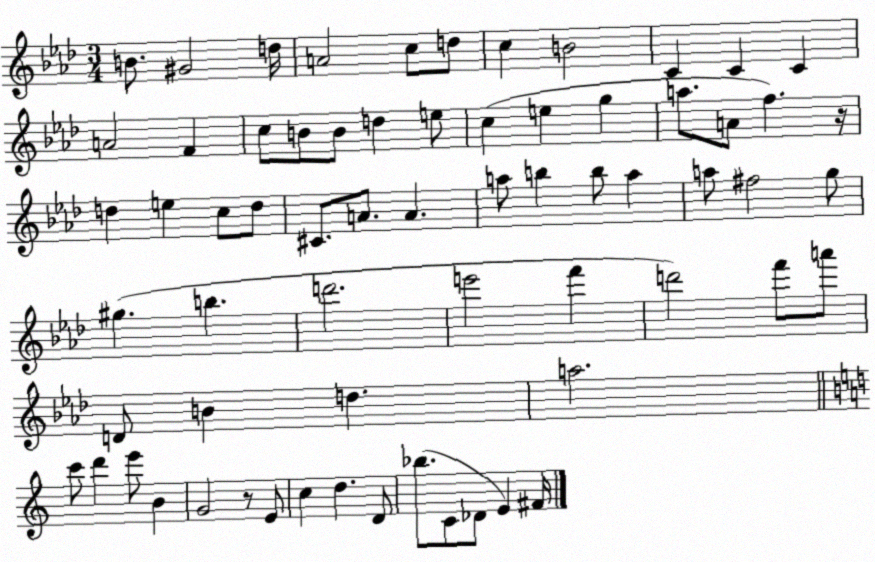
X:1
T:
M:3/4
L:1/8
K:Ab
=B3/2 ^G4 =d/2 | =A4 c =d | c2 =B4 | C2 C2 C2 |
=A4 F2 | c =B =B =d2 =e | (c2 =e2 g2 | =a3/2 =A f3) z/2 |
=d2 =e2 c =d | ^C3/2 =A3/2 =A3 | =a =b2 =b =a2 | =a ^f4 g |
(^g3 =b3 | =d'6 | =e'4 f'2 | =d'4) f' =a' |
=D =B2 =d3 | =a6 ||
K:Am
c' d'2 e' B2 | G4 z E | c2 d3 D | (_b3/2 C _D E2) ^F/2 |]